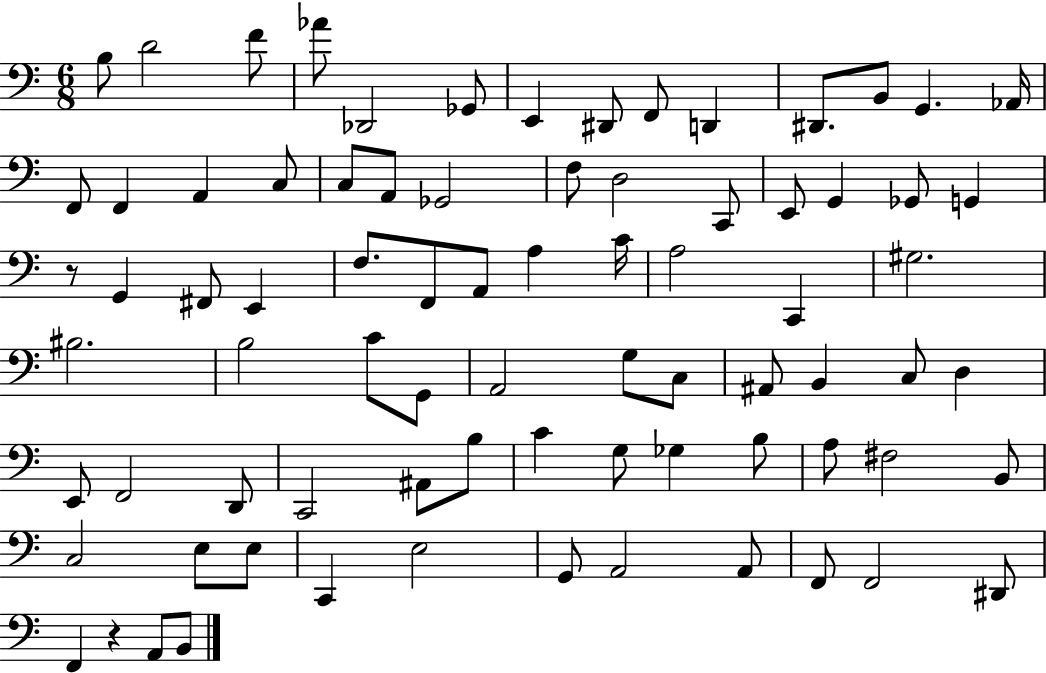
B3/e D4/h F4/e Ab4/e Db2/h Gb2/e E2/q D#2/e F2/e D2/q D#2/e. B2/e G2/q. Ab2/s F2/e F2/q A2/q C3/e C3/e A2/e Gb2/h F3/e D3/h C2/e E2/e G2/q Gb2/e G2/q R/e G2/q F#2/e E2/q F3/e. F2/e A2/e A3/q C4/s A3/h C2/q G#3/h. B#3/h. B3/h C4/e G2/e A2/h G3/e C3/e A#2/e B2/q C3/e D3/q E2/e F2/h D2/e C2/h A#2/e B3/e C4/q G3/e Gb3/q B3/e A3/e F#3/h B2/e C3/h E3/e E3/e C2/q E3/h G2/e A2/h A2/e F2/e F2/h D#2/e F2/q R/q A2/e B2/e